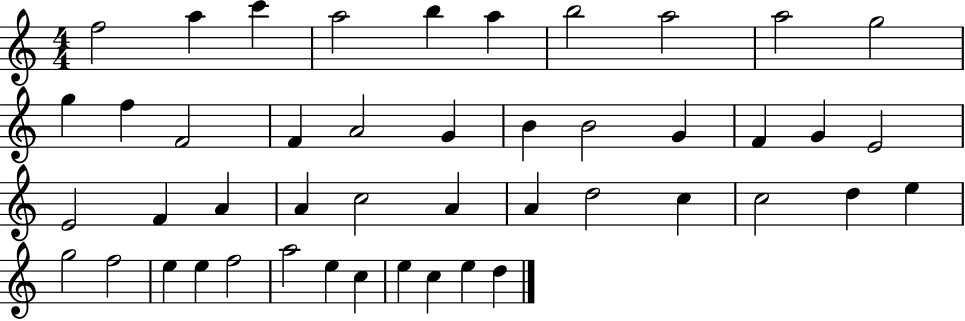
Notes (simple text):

F5/h A5/q C6/q A5/h B5/q A5/q B5/h A5/h A5/h G5/h G5/q F5/q F4/h F4/q A4/h G4/q B4/q B4/h G4/q F4/q G4/q E4/h E4/h F4/q A4/q A4/q C5/h A4/q A4/q D5/h C5/q C5/h D5/q E5/q G5/h F5/h E5/q E5/q F5/h A5/h E5/q C5/q E5/q C5/q E5/q D5/q